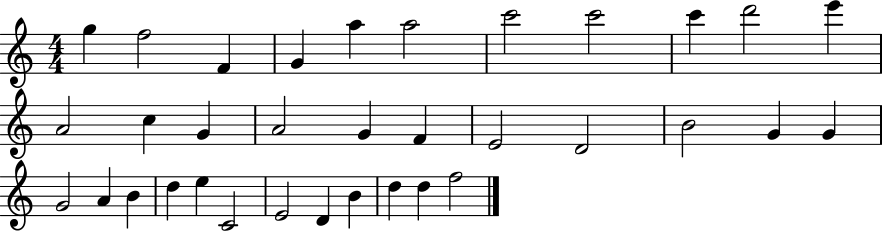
G5/q F5/h F4/q G4/q A5/q A5/h C6/h C6/h C6/q D6/h E6/q A4/h C5/q G4/q A4/h G4/q F4/q E4/h D4/h B4/h G4/q G4/q G4/h A4/q B4/q D5/q E5/q C4/h E4/h D4/q B4/q D5/q D5/q F5/h